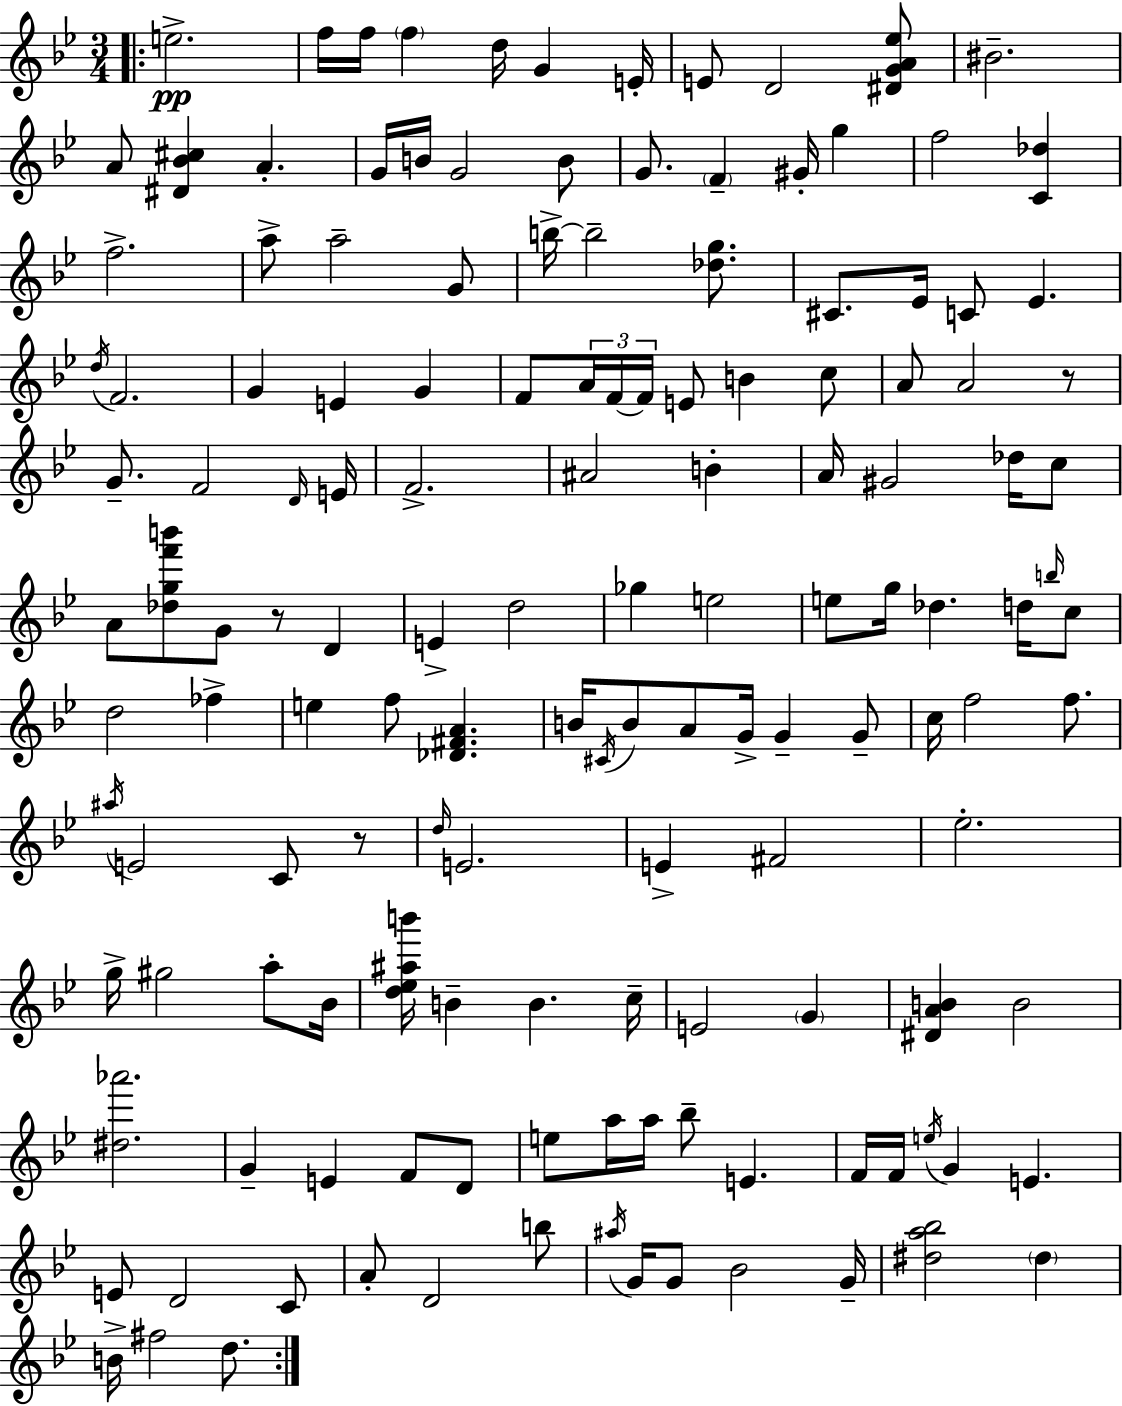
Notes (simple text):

E5/h. F5/s F5/s F5/q D5/s G4/q E4/s E4/e D4/h [D#4,G4,A4,Eb5]/e B#4/h. A4/e [D#4,Bb4,C#5]/q A4/q. G4/s B4/s G4/h B4/e G4/e. F4/q G#4/s G5/q F5/h [C4,Db5]/q F5/h. A5/e A5/h G4/e B5/s B5/h [Db5,G5]/e. C#4/e. Eb4/s C4/e Eb4/q. {D5/s} F4/h. G4/q E4/q G4/q F4/e 3(A4/s F4/s F4/s) E4/e B4/q C5/e A4/e A4/h R/e G4/e. F4/h {D4/s} E4/s F4/h. A#4/h B4/q A4/s G#4/h Db5/s C5/e A4/e [Db5,G5,F6,B6]/e G4/e R/e D4/q E4/q D5/h Gb5/q E5/h E5/e G5/s Db5/q. D5/s {B5/s} C5/e D5/h Fb5/q E5/q F5/e [Db4,F#4,A4]/q. B4/s {C#4/s} B4/e A4/e G4/s G4/q G4/e C5/s F5/h F5/e. {A#5/s} E4/h C4/e R/e {D5/s} E4/h. E4/q F#4/h Eb5/h. G5/s G#5/h A5/e Bb4/s [D5,Eb5,A#5,B6]/s B4/q B4/q. C5/s E4/h G4/q [D#4,A4,B4]/q B4/h [D#5,Ab6]/h. G4/q E4/q F4/e D4/e E5/e A5/s A5/s Bb5/e E4/q. F4/s F4/s {E5/s} G4/q E4/q. E4/e D4/h C4/e A4/e D4/h B5/e {A#5/s} G4/s G4/e Bb4/h G4/s [D#5,A5,Bb5]/h D#5/q B4/s F#5/h D5/e.